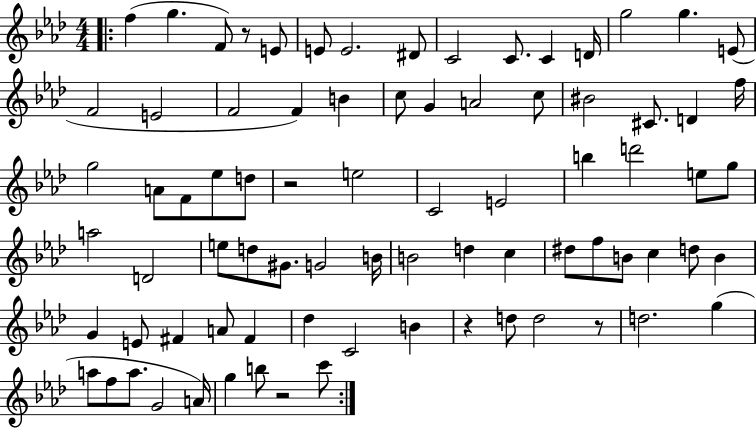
X:1
T:
M:4/4
L:1/8
K:Ab
|: (f2 g3 F) z =E | =E =E6 ^D | C4 C3/2 C2 =D/2 | g4 g3 (=E |
F4 =E4 | F4 F2) =B2 | c G2 =A4 c | ^B4 ^C3/2 =D2 f/2 |
g4 =A F e =d | z4 =e4 | C4 =E4 | =b2 =d'4 =e g |
=a4 =D4 | =e =d ^G3/2 =G4 =B/2 | =B4 =d2 c2 | ^d f =B c2 =d =B2 |
G2 =E ^F2 =A ^F2 | d2 C4 =B2 | z2 =d =d4 z | =d6 (g2 |
=a f =a3/2 G4 =A/2) | g2 =b z4 c' :|